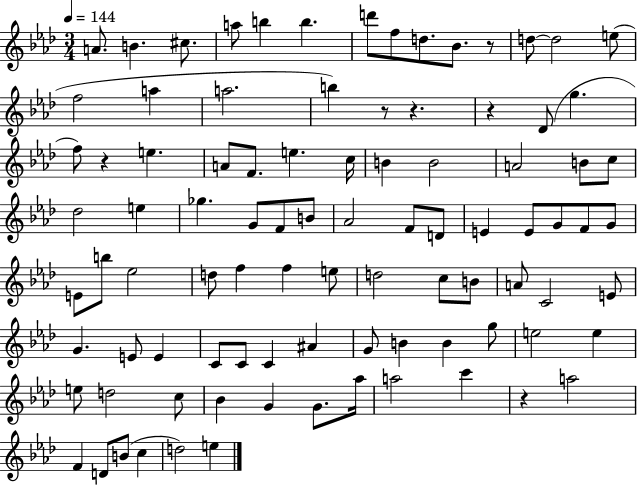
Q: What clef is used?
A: treble